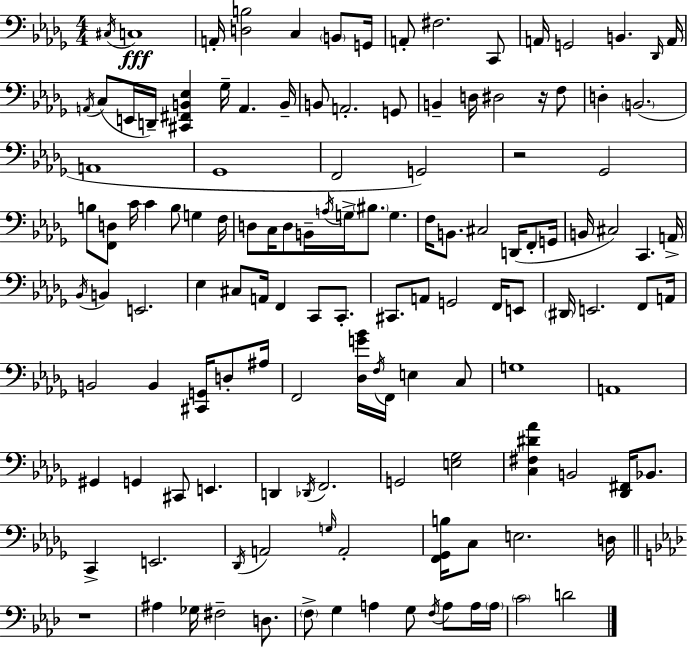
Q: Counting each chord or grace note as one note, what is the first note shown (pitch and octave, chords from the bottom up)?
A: C#3